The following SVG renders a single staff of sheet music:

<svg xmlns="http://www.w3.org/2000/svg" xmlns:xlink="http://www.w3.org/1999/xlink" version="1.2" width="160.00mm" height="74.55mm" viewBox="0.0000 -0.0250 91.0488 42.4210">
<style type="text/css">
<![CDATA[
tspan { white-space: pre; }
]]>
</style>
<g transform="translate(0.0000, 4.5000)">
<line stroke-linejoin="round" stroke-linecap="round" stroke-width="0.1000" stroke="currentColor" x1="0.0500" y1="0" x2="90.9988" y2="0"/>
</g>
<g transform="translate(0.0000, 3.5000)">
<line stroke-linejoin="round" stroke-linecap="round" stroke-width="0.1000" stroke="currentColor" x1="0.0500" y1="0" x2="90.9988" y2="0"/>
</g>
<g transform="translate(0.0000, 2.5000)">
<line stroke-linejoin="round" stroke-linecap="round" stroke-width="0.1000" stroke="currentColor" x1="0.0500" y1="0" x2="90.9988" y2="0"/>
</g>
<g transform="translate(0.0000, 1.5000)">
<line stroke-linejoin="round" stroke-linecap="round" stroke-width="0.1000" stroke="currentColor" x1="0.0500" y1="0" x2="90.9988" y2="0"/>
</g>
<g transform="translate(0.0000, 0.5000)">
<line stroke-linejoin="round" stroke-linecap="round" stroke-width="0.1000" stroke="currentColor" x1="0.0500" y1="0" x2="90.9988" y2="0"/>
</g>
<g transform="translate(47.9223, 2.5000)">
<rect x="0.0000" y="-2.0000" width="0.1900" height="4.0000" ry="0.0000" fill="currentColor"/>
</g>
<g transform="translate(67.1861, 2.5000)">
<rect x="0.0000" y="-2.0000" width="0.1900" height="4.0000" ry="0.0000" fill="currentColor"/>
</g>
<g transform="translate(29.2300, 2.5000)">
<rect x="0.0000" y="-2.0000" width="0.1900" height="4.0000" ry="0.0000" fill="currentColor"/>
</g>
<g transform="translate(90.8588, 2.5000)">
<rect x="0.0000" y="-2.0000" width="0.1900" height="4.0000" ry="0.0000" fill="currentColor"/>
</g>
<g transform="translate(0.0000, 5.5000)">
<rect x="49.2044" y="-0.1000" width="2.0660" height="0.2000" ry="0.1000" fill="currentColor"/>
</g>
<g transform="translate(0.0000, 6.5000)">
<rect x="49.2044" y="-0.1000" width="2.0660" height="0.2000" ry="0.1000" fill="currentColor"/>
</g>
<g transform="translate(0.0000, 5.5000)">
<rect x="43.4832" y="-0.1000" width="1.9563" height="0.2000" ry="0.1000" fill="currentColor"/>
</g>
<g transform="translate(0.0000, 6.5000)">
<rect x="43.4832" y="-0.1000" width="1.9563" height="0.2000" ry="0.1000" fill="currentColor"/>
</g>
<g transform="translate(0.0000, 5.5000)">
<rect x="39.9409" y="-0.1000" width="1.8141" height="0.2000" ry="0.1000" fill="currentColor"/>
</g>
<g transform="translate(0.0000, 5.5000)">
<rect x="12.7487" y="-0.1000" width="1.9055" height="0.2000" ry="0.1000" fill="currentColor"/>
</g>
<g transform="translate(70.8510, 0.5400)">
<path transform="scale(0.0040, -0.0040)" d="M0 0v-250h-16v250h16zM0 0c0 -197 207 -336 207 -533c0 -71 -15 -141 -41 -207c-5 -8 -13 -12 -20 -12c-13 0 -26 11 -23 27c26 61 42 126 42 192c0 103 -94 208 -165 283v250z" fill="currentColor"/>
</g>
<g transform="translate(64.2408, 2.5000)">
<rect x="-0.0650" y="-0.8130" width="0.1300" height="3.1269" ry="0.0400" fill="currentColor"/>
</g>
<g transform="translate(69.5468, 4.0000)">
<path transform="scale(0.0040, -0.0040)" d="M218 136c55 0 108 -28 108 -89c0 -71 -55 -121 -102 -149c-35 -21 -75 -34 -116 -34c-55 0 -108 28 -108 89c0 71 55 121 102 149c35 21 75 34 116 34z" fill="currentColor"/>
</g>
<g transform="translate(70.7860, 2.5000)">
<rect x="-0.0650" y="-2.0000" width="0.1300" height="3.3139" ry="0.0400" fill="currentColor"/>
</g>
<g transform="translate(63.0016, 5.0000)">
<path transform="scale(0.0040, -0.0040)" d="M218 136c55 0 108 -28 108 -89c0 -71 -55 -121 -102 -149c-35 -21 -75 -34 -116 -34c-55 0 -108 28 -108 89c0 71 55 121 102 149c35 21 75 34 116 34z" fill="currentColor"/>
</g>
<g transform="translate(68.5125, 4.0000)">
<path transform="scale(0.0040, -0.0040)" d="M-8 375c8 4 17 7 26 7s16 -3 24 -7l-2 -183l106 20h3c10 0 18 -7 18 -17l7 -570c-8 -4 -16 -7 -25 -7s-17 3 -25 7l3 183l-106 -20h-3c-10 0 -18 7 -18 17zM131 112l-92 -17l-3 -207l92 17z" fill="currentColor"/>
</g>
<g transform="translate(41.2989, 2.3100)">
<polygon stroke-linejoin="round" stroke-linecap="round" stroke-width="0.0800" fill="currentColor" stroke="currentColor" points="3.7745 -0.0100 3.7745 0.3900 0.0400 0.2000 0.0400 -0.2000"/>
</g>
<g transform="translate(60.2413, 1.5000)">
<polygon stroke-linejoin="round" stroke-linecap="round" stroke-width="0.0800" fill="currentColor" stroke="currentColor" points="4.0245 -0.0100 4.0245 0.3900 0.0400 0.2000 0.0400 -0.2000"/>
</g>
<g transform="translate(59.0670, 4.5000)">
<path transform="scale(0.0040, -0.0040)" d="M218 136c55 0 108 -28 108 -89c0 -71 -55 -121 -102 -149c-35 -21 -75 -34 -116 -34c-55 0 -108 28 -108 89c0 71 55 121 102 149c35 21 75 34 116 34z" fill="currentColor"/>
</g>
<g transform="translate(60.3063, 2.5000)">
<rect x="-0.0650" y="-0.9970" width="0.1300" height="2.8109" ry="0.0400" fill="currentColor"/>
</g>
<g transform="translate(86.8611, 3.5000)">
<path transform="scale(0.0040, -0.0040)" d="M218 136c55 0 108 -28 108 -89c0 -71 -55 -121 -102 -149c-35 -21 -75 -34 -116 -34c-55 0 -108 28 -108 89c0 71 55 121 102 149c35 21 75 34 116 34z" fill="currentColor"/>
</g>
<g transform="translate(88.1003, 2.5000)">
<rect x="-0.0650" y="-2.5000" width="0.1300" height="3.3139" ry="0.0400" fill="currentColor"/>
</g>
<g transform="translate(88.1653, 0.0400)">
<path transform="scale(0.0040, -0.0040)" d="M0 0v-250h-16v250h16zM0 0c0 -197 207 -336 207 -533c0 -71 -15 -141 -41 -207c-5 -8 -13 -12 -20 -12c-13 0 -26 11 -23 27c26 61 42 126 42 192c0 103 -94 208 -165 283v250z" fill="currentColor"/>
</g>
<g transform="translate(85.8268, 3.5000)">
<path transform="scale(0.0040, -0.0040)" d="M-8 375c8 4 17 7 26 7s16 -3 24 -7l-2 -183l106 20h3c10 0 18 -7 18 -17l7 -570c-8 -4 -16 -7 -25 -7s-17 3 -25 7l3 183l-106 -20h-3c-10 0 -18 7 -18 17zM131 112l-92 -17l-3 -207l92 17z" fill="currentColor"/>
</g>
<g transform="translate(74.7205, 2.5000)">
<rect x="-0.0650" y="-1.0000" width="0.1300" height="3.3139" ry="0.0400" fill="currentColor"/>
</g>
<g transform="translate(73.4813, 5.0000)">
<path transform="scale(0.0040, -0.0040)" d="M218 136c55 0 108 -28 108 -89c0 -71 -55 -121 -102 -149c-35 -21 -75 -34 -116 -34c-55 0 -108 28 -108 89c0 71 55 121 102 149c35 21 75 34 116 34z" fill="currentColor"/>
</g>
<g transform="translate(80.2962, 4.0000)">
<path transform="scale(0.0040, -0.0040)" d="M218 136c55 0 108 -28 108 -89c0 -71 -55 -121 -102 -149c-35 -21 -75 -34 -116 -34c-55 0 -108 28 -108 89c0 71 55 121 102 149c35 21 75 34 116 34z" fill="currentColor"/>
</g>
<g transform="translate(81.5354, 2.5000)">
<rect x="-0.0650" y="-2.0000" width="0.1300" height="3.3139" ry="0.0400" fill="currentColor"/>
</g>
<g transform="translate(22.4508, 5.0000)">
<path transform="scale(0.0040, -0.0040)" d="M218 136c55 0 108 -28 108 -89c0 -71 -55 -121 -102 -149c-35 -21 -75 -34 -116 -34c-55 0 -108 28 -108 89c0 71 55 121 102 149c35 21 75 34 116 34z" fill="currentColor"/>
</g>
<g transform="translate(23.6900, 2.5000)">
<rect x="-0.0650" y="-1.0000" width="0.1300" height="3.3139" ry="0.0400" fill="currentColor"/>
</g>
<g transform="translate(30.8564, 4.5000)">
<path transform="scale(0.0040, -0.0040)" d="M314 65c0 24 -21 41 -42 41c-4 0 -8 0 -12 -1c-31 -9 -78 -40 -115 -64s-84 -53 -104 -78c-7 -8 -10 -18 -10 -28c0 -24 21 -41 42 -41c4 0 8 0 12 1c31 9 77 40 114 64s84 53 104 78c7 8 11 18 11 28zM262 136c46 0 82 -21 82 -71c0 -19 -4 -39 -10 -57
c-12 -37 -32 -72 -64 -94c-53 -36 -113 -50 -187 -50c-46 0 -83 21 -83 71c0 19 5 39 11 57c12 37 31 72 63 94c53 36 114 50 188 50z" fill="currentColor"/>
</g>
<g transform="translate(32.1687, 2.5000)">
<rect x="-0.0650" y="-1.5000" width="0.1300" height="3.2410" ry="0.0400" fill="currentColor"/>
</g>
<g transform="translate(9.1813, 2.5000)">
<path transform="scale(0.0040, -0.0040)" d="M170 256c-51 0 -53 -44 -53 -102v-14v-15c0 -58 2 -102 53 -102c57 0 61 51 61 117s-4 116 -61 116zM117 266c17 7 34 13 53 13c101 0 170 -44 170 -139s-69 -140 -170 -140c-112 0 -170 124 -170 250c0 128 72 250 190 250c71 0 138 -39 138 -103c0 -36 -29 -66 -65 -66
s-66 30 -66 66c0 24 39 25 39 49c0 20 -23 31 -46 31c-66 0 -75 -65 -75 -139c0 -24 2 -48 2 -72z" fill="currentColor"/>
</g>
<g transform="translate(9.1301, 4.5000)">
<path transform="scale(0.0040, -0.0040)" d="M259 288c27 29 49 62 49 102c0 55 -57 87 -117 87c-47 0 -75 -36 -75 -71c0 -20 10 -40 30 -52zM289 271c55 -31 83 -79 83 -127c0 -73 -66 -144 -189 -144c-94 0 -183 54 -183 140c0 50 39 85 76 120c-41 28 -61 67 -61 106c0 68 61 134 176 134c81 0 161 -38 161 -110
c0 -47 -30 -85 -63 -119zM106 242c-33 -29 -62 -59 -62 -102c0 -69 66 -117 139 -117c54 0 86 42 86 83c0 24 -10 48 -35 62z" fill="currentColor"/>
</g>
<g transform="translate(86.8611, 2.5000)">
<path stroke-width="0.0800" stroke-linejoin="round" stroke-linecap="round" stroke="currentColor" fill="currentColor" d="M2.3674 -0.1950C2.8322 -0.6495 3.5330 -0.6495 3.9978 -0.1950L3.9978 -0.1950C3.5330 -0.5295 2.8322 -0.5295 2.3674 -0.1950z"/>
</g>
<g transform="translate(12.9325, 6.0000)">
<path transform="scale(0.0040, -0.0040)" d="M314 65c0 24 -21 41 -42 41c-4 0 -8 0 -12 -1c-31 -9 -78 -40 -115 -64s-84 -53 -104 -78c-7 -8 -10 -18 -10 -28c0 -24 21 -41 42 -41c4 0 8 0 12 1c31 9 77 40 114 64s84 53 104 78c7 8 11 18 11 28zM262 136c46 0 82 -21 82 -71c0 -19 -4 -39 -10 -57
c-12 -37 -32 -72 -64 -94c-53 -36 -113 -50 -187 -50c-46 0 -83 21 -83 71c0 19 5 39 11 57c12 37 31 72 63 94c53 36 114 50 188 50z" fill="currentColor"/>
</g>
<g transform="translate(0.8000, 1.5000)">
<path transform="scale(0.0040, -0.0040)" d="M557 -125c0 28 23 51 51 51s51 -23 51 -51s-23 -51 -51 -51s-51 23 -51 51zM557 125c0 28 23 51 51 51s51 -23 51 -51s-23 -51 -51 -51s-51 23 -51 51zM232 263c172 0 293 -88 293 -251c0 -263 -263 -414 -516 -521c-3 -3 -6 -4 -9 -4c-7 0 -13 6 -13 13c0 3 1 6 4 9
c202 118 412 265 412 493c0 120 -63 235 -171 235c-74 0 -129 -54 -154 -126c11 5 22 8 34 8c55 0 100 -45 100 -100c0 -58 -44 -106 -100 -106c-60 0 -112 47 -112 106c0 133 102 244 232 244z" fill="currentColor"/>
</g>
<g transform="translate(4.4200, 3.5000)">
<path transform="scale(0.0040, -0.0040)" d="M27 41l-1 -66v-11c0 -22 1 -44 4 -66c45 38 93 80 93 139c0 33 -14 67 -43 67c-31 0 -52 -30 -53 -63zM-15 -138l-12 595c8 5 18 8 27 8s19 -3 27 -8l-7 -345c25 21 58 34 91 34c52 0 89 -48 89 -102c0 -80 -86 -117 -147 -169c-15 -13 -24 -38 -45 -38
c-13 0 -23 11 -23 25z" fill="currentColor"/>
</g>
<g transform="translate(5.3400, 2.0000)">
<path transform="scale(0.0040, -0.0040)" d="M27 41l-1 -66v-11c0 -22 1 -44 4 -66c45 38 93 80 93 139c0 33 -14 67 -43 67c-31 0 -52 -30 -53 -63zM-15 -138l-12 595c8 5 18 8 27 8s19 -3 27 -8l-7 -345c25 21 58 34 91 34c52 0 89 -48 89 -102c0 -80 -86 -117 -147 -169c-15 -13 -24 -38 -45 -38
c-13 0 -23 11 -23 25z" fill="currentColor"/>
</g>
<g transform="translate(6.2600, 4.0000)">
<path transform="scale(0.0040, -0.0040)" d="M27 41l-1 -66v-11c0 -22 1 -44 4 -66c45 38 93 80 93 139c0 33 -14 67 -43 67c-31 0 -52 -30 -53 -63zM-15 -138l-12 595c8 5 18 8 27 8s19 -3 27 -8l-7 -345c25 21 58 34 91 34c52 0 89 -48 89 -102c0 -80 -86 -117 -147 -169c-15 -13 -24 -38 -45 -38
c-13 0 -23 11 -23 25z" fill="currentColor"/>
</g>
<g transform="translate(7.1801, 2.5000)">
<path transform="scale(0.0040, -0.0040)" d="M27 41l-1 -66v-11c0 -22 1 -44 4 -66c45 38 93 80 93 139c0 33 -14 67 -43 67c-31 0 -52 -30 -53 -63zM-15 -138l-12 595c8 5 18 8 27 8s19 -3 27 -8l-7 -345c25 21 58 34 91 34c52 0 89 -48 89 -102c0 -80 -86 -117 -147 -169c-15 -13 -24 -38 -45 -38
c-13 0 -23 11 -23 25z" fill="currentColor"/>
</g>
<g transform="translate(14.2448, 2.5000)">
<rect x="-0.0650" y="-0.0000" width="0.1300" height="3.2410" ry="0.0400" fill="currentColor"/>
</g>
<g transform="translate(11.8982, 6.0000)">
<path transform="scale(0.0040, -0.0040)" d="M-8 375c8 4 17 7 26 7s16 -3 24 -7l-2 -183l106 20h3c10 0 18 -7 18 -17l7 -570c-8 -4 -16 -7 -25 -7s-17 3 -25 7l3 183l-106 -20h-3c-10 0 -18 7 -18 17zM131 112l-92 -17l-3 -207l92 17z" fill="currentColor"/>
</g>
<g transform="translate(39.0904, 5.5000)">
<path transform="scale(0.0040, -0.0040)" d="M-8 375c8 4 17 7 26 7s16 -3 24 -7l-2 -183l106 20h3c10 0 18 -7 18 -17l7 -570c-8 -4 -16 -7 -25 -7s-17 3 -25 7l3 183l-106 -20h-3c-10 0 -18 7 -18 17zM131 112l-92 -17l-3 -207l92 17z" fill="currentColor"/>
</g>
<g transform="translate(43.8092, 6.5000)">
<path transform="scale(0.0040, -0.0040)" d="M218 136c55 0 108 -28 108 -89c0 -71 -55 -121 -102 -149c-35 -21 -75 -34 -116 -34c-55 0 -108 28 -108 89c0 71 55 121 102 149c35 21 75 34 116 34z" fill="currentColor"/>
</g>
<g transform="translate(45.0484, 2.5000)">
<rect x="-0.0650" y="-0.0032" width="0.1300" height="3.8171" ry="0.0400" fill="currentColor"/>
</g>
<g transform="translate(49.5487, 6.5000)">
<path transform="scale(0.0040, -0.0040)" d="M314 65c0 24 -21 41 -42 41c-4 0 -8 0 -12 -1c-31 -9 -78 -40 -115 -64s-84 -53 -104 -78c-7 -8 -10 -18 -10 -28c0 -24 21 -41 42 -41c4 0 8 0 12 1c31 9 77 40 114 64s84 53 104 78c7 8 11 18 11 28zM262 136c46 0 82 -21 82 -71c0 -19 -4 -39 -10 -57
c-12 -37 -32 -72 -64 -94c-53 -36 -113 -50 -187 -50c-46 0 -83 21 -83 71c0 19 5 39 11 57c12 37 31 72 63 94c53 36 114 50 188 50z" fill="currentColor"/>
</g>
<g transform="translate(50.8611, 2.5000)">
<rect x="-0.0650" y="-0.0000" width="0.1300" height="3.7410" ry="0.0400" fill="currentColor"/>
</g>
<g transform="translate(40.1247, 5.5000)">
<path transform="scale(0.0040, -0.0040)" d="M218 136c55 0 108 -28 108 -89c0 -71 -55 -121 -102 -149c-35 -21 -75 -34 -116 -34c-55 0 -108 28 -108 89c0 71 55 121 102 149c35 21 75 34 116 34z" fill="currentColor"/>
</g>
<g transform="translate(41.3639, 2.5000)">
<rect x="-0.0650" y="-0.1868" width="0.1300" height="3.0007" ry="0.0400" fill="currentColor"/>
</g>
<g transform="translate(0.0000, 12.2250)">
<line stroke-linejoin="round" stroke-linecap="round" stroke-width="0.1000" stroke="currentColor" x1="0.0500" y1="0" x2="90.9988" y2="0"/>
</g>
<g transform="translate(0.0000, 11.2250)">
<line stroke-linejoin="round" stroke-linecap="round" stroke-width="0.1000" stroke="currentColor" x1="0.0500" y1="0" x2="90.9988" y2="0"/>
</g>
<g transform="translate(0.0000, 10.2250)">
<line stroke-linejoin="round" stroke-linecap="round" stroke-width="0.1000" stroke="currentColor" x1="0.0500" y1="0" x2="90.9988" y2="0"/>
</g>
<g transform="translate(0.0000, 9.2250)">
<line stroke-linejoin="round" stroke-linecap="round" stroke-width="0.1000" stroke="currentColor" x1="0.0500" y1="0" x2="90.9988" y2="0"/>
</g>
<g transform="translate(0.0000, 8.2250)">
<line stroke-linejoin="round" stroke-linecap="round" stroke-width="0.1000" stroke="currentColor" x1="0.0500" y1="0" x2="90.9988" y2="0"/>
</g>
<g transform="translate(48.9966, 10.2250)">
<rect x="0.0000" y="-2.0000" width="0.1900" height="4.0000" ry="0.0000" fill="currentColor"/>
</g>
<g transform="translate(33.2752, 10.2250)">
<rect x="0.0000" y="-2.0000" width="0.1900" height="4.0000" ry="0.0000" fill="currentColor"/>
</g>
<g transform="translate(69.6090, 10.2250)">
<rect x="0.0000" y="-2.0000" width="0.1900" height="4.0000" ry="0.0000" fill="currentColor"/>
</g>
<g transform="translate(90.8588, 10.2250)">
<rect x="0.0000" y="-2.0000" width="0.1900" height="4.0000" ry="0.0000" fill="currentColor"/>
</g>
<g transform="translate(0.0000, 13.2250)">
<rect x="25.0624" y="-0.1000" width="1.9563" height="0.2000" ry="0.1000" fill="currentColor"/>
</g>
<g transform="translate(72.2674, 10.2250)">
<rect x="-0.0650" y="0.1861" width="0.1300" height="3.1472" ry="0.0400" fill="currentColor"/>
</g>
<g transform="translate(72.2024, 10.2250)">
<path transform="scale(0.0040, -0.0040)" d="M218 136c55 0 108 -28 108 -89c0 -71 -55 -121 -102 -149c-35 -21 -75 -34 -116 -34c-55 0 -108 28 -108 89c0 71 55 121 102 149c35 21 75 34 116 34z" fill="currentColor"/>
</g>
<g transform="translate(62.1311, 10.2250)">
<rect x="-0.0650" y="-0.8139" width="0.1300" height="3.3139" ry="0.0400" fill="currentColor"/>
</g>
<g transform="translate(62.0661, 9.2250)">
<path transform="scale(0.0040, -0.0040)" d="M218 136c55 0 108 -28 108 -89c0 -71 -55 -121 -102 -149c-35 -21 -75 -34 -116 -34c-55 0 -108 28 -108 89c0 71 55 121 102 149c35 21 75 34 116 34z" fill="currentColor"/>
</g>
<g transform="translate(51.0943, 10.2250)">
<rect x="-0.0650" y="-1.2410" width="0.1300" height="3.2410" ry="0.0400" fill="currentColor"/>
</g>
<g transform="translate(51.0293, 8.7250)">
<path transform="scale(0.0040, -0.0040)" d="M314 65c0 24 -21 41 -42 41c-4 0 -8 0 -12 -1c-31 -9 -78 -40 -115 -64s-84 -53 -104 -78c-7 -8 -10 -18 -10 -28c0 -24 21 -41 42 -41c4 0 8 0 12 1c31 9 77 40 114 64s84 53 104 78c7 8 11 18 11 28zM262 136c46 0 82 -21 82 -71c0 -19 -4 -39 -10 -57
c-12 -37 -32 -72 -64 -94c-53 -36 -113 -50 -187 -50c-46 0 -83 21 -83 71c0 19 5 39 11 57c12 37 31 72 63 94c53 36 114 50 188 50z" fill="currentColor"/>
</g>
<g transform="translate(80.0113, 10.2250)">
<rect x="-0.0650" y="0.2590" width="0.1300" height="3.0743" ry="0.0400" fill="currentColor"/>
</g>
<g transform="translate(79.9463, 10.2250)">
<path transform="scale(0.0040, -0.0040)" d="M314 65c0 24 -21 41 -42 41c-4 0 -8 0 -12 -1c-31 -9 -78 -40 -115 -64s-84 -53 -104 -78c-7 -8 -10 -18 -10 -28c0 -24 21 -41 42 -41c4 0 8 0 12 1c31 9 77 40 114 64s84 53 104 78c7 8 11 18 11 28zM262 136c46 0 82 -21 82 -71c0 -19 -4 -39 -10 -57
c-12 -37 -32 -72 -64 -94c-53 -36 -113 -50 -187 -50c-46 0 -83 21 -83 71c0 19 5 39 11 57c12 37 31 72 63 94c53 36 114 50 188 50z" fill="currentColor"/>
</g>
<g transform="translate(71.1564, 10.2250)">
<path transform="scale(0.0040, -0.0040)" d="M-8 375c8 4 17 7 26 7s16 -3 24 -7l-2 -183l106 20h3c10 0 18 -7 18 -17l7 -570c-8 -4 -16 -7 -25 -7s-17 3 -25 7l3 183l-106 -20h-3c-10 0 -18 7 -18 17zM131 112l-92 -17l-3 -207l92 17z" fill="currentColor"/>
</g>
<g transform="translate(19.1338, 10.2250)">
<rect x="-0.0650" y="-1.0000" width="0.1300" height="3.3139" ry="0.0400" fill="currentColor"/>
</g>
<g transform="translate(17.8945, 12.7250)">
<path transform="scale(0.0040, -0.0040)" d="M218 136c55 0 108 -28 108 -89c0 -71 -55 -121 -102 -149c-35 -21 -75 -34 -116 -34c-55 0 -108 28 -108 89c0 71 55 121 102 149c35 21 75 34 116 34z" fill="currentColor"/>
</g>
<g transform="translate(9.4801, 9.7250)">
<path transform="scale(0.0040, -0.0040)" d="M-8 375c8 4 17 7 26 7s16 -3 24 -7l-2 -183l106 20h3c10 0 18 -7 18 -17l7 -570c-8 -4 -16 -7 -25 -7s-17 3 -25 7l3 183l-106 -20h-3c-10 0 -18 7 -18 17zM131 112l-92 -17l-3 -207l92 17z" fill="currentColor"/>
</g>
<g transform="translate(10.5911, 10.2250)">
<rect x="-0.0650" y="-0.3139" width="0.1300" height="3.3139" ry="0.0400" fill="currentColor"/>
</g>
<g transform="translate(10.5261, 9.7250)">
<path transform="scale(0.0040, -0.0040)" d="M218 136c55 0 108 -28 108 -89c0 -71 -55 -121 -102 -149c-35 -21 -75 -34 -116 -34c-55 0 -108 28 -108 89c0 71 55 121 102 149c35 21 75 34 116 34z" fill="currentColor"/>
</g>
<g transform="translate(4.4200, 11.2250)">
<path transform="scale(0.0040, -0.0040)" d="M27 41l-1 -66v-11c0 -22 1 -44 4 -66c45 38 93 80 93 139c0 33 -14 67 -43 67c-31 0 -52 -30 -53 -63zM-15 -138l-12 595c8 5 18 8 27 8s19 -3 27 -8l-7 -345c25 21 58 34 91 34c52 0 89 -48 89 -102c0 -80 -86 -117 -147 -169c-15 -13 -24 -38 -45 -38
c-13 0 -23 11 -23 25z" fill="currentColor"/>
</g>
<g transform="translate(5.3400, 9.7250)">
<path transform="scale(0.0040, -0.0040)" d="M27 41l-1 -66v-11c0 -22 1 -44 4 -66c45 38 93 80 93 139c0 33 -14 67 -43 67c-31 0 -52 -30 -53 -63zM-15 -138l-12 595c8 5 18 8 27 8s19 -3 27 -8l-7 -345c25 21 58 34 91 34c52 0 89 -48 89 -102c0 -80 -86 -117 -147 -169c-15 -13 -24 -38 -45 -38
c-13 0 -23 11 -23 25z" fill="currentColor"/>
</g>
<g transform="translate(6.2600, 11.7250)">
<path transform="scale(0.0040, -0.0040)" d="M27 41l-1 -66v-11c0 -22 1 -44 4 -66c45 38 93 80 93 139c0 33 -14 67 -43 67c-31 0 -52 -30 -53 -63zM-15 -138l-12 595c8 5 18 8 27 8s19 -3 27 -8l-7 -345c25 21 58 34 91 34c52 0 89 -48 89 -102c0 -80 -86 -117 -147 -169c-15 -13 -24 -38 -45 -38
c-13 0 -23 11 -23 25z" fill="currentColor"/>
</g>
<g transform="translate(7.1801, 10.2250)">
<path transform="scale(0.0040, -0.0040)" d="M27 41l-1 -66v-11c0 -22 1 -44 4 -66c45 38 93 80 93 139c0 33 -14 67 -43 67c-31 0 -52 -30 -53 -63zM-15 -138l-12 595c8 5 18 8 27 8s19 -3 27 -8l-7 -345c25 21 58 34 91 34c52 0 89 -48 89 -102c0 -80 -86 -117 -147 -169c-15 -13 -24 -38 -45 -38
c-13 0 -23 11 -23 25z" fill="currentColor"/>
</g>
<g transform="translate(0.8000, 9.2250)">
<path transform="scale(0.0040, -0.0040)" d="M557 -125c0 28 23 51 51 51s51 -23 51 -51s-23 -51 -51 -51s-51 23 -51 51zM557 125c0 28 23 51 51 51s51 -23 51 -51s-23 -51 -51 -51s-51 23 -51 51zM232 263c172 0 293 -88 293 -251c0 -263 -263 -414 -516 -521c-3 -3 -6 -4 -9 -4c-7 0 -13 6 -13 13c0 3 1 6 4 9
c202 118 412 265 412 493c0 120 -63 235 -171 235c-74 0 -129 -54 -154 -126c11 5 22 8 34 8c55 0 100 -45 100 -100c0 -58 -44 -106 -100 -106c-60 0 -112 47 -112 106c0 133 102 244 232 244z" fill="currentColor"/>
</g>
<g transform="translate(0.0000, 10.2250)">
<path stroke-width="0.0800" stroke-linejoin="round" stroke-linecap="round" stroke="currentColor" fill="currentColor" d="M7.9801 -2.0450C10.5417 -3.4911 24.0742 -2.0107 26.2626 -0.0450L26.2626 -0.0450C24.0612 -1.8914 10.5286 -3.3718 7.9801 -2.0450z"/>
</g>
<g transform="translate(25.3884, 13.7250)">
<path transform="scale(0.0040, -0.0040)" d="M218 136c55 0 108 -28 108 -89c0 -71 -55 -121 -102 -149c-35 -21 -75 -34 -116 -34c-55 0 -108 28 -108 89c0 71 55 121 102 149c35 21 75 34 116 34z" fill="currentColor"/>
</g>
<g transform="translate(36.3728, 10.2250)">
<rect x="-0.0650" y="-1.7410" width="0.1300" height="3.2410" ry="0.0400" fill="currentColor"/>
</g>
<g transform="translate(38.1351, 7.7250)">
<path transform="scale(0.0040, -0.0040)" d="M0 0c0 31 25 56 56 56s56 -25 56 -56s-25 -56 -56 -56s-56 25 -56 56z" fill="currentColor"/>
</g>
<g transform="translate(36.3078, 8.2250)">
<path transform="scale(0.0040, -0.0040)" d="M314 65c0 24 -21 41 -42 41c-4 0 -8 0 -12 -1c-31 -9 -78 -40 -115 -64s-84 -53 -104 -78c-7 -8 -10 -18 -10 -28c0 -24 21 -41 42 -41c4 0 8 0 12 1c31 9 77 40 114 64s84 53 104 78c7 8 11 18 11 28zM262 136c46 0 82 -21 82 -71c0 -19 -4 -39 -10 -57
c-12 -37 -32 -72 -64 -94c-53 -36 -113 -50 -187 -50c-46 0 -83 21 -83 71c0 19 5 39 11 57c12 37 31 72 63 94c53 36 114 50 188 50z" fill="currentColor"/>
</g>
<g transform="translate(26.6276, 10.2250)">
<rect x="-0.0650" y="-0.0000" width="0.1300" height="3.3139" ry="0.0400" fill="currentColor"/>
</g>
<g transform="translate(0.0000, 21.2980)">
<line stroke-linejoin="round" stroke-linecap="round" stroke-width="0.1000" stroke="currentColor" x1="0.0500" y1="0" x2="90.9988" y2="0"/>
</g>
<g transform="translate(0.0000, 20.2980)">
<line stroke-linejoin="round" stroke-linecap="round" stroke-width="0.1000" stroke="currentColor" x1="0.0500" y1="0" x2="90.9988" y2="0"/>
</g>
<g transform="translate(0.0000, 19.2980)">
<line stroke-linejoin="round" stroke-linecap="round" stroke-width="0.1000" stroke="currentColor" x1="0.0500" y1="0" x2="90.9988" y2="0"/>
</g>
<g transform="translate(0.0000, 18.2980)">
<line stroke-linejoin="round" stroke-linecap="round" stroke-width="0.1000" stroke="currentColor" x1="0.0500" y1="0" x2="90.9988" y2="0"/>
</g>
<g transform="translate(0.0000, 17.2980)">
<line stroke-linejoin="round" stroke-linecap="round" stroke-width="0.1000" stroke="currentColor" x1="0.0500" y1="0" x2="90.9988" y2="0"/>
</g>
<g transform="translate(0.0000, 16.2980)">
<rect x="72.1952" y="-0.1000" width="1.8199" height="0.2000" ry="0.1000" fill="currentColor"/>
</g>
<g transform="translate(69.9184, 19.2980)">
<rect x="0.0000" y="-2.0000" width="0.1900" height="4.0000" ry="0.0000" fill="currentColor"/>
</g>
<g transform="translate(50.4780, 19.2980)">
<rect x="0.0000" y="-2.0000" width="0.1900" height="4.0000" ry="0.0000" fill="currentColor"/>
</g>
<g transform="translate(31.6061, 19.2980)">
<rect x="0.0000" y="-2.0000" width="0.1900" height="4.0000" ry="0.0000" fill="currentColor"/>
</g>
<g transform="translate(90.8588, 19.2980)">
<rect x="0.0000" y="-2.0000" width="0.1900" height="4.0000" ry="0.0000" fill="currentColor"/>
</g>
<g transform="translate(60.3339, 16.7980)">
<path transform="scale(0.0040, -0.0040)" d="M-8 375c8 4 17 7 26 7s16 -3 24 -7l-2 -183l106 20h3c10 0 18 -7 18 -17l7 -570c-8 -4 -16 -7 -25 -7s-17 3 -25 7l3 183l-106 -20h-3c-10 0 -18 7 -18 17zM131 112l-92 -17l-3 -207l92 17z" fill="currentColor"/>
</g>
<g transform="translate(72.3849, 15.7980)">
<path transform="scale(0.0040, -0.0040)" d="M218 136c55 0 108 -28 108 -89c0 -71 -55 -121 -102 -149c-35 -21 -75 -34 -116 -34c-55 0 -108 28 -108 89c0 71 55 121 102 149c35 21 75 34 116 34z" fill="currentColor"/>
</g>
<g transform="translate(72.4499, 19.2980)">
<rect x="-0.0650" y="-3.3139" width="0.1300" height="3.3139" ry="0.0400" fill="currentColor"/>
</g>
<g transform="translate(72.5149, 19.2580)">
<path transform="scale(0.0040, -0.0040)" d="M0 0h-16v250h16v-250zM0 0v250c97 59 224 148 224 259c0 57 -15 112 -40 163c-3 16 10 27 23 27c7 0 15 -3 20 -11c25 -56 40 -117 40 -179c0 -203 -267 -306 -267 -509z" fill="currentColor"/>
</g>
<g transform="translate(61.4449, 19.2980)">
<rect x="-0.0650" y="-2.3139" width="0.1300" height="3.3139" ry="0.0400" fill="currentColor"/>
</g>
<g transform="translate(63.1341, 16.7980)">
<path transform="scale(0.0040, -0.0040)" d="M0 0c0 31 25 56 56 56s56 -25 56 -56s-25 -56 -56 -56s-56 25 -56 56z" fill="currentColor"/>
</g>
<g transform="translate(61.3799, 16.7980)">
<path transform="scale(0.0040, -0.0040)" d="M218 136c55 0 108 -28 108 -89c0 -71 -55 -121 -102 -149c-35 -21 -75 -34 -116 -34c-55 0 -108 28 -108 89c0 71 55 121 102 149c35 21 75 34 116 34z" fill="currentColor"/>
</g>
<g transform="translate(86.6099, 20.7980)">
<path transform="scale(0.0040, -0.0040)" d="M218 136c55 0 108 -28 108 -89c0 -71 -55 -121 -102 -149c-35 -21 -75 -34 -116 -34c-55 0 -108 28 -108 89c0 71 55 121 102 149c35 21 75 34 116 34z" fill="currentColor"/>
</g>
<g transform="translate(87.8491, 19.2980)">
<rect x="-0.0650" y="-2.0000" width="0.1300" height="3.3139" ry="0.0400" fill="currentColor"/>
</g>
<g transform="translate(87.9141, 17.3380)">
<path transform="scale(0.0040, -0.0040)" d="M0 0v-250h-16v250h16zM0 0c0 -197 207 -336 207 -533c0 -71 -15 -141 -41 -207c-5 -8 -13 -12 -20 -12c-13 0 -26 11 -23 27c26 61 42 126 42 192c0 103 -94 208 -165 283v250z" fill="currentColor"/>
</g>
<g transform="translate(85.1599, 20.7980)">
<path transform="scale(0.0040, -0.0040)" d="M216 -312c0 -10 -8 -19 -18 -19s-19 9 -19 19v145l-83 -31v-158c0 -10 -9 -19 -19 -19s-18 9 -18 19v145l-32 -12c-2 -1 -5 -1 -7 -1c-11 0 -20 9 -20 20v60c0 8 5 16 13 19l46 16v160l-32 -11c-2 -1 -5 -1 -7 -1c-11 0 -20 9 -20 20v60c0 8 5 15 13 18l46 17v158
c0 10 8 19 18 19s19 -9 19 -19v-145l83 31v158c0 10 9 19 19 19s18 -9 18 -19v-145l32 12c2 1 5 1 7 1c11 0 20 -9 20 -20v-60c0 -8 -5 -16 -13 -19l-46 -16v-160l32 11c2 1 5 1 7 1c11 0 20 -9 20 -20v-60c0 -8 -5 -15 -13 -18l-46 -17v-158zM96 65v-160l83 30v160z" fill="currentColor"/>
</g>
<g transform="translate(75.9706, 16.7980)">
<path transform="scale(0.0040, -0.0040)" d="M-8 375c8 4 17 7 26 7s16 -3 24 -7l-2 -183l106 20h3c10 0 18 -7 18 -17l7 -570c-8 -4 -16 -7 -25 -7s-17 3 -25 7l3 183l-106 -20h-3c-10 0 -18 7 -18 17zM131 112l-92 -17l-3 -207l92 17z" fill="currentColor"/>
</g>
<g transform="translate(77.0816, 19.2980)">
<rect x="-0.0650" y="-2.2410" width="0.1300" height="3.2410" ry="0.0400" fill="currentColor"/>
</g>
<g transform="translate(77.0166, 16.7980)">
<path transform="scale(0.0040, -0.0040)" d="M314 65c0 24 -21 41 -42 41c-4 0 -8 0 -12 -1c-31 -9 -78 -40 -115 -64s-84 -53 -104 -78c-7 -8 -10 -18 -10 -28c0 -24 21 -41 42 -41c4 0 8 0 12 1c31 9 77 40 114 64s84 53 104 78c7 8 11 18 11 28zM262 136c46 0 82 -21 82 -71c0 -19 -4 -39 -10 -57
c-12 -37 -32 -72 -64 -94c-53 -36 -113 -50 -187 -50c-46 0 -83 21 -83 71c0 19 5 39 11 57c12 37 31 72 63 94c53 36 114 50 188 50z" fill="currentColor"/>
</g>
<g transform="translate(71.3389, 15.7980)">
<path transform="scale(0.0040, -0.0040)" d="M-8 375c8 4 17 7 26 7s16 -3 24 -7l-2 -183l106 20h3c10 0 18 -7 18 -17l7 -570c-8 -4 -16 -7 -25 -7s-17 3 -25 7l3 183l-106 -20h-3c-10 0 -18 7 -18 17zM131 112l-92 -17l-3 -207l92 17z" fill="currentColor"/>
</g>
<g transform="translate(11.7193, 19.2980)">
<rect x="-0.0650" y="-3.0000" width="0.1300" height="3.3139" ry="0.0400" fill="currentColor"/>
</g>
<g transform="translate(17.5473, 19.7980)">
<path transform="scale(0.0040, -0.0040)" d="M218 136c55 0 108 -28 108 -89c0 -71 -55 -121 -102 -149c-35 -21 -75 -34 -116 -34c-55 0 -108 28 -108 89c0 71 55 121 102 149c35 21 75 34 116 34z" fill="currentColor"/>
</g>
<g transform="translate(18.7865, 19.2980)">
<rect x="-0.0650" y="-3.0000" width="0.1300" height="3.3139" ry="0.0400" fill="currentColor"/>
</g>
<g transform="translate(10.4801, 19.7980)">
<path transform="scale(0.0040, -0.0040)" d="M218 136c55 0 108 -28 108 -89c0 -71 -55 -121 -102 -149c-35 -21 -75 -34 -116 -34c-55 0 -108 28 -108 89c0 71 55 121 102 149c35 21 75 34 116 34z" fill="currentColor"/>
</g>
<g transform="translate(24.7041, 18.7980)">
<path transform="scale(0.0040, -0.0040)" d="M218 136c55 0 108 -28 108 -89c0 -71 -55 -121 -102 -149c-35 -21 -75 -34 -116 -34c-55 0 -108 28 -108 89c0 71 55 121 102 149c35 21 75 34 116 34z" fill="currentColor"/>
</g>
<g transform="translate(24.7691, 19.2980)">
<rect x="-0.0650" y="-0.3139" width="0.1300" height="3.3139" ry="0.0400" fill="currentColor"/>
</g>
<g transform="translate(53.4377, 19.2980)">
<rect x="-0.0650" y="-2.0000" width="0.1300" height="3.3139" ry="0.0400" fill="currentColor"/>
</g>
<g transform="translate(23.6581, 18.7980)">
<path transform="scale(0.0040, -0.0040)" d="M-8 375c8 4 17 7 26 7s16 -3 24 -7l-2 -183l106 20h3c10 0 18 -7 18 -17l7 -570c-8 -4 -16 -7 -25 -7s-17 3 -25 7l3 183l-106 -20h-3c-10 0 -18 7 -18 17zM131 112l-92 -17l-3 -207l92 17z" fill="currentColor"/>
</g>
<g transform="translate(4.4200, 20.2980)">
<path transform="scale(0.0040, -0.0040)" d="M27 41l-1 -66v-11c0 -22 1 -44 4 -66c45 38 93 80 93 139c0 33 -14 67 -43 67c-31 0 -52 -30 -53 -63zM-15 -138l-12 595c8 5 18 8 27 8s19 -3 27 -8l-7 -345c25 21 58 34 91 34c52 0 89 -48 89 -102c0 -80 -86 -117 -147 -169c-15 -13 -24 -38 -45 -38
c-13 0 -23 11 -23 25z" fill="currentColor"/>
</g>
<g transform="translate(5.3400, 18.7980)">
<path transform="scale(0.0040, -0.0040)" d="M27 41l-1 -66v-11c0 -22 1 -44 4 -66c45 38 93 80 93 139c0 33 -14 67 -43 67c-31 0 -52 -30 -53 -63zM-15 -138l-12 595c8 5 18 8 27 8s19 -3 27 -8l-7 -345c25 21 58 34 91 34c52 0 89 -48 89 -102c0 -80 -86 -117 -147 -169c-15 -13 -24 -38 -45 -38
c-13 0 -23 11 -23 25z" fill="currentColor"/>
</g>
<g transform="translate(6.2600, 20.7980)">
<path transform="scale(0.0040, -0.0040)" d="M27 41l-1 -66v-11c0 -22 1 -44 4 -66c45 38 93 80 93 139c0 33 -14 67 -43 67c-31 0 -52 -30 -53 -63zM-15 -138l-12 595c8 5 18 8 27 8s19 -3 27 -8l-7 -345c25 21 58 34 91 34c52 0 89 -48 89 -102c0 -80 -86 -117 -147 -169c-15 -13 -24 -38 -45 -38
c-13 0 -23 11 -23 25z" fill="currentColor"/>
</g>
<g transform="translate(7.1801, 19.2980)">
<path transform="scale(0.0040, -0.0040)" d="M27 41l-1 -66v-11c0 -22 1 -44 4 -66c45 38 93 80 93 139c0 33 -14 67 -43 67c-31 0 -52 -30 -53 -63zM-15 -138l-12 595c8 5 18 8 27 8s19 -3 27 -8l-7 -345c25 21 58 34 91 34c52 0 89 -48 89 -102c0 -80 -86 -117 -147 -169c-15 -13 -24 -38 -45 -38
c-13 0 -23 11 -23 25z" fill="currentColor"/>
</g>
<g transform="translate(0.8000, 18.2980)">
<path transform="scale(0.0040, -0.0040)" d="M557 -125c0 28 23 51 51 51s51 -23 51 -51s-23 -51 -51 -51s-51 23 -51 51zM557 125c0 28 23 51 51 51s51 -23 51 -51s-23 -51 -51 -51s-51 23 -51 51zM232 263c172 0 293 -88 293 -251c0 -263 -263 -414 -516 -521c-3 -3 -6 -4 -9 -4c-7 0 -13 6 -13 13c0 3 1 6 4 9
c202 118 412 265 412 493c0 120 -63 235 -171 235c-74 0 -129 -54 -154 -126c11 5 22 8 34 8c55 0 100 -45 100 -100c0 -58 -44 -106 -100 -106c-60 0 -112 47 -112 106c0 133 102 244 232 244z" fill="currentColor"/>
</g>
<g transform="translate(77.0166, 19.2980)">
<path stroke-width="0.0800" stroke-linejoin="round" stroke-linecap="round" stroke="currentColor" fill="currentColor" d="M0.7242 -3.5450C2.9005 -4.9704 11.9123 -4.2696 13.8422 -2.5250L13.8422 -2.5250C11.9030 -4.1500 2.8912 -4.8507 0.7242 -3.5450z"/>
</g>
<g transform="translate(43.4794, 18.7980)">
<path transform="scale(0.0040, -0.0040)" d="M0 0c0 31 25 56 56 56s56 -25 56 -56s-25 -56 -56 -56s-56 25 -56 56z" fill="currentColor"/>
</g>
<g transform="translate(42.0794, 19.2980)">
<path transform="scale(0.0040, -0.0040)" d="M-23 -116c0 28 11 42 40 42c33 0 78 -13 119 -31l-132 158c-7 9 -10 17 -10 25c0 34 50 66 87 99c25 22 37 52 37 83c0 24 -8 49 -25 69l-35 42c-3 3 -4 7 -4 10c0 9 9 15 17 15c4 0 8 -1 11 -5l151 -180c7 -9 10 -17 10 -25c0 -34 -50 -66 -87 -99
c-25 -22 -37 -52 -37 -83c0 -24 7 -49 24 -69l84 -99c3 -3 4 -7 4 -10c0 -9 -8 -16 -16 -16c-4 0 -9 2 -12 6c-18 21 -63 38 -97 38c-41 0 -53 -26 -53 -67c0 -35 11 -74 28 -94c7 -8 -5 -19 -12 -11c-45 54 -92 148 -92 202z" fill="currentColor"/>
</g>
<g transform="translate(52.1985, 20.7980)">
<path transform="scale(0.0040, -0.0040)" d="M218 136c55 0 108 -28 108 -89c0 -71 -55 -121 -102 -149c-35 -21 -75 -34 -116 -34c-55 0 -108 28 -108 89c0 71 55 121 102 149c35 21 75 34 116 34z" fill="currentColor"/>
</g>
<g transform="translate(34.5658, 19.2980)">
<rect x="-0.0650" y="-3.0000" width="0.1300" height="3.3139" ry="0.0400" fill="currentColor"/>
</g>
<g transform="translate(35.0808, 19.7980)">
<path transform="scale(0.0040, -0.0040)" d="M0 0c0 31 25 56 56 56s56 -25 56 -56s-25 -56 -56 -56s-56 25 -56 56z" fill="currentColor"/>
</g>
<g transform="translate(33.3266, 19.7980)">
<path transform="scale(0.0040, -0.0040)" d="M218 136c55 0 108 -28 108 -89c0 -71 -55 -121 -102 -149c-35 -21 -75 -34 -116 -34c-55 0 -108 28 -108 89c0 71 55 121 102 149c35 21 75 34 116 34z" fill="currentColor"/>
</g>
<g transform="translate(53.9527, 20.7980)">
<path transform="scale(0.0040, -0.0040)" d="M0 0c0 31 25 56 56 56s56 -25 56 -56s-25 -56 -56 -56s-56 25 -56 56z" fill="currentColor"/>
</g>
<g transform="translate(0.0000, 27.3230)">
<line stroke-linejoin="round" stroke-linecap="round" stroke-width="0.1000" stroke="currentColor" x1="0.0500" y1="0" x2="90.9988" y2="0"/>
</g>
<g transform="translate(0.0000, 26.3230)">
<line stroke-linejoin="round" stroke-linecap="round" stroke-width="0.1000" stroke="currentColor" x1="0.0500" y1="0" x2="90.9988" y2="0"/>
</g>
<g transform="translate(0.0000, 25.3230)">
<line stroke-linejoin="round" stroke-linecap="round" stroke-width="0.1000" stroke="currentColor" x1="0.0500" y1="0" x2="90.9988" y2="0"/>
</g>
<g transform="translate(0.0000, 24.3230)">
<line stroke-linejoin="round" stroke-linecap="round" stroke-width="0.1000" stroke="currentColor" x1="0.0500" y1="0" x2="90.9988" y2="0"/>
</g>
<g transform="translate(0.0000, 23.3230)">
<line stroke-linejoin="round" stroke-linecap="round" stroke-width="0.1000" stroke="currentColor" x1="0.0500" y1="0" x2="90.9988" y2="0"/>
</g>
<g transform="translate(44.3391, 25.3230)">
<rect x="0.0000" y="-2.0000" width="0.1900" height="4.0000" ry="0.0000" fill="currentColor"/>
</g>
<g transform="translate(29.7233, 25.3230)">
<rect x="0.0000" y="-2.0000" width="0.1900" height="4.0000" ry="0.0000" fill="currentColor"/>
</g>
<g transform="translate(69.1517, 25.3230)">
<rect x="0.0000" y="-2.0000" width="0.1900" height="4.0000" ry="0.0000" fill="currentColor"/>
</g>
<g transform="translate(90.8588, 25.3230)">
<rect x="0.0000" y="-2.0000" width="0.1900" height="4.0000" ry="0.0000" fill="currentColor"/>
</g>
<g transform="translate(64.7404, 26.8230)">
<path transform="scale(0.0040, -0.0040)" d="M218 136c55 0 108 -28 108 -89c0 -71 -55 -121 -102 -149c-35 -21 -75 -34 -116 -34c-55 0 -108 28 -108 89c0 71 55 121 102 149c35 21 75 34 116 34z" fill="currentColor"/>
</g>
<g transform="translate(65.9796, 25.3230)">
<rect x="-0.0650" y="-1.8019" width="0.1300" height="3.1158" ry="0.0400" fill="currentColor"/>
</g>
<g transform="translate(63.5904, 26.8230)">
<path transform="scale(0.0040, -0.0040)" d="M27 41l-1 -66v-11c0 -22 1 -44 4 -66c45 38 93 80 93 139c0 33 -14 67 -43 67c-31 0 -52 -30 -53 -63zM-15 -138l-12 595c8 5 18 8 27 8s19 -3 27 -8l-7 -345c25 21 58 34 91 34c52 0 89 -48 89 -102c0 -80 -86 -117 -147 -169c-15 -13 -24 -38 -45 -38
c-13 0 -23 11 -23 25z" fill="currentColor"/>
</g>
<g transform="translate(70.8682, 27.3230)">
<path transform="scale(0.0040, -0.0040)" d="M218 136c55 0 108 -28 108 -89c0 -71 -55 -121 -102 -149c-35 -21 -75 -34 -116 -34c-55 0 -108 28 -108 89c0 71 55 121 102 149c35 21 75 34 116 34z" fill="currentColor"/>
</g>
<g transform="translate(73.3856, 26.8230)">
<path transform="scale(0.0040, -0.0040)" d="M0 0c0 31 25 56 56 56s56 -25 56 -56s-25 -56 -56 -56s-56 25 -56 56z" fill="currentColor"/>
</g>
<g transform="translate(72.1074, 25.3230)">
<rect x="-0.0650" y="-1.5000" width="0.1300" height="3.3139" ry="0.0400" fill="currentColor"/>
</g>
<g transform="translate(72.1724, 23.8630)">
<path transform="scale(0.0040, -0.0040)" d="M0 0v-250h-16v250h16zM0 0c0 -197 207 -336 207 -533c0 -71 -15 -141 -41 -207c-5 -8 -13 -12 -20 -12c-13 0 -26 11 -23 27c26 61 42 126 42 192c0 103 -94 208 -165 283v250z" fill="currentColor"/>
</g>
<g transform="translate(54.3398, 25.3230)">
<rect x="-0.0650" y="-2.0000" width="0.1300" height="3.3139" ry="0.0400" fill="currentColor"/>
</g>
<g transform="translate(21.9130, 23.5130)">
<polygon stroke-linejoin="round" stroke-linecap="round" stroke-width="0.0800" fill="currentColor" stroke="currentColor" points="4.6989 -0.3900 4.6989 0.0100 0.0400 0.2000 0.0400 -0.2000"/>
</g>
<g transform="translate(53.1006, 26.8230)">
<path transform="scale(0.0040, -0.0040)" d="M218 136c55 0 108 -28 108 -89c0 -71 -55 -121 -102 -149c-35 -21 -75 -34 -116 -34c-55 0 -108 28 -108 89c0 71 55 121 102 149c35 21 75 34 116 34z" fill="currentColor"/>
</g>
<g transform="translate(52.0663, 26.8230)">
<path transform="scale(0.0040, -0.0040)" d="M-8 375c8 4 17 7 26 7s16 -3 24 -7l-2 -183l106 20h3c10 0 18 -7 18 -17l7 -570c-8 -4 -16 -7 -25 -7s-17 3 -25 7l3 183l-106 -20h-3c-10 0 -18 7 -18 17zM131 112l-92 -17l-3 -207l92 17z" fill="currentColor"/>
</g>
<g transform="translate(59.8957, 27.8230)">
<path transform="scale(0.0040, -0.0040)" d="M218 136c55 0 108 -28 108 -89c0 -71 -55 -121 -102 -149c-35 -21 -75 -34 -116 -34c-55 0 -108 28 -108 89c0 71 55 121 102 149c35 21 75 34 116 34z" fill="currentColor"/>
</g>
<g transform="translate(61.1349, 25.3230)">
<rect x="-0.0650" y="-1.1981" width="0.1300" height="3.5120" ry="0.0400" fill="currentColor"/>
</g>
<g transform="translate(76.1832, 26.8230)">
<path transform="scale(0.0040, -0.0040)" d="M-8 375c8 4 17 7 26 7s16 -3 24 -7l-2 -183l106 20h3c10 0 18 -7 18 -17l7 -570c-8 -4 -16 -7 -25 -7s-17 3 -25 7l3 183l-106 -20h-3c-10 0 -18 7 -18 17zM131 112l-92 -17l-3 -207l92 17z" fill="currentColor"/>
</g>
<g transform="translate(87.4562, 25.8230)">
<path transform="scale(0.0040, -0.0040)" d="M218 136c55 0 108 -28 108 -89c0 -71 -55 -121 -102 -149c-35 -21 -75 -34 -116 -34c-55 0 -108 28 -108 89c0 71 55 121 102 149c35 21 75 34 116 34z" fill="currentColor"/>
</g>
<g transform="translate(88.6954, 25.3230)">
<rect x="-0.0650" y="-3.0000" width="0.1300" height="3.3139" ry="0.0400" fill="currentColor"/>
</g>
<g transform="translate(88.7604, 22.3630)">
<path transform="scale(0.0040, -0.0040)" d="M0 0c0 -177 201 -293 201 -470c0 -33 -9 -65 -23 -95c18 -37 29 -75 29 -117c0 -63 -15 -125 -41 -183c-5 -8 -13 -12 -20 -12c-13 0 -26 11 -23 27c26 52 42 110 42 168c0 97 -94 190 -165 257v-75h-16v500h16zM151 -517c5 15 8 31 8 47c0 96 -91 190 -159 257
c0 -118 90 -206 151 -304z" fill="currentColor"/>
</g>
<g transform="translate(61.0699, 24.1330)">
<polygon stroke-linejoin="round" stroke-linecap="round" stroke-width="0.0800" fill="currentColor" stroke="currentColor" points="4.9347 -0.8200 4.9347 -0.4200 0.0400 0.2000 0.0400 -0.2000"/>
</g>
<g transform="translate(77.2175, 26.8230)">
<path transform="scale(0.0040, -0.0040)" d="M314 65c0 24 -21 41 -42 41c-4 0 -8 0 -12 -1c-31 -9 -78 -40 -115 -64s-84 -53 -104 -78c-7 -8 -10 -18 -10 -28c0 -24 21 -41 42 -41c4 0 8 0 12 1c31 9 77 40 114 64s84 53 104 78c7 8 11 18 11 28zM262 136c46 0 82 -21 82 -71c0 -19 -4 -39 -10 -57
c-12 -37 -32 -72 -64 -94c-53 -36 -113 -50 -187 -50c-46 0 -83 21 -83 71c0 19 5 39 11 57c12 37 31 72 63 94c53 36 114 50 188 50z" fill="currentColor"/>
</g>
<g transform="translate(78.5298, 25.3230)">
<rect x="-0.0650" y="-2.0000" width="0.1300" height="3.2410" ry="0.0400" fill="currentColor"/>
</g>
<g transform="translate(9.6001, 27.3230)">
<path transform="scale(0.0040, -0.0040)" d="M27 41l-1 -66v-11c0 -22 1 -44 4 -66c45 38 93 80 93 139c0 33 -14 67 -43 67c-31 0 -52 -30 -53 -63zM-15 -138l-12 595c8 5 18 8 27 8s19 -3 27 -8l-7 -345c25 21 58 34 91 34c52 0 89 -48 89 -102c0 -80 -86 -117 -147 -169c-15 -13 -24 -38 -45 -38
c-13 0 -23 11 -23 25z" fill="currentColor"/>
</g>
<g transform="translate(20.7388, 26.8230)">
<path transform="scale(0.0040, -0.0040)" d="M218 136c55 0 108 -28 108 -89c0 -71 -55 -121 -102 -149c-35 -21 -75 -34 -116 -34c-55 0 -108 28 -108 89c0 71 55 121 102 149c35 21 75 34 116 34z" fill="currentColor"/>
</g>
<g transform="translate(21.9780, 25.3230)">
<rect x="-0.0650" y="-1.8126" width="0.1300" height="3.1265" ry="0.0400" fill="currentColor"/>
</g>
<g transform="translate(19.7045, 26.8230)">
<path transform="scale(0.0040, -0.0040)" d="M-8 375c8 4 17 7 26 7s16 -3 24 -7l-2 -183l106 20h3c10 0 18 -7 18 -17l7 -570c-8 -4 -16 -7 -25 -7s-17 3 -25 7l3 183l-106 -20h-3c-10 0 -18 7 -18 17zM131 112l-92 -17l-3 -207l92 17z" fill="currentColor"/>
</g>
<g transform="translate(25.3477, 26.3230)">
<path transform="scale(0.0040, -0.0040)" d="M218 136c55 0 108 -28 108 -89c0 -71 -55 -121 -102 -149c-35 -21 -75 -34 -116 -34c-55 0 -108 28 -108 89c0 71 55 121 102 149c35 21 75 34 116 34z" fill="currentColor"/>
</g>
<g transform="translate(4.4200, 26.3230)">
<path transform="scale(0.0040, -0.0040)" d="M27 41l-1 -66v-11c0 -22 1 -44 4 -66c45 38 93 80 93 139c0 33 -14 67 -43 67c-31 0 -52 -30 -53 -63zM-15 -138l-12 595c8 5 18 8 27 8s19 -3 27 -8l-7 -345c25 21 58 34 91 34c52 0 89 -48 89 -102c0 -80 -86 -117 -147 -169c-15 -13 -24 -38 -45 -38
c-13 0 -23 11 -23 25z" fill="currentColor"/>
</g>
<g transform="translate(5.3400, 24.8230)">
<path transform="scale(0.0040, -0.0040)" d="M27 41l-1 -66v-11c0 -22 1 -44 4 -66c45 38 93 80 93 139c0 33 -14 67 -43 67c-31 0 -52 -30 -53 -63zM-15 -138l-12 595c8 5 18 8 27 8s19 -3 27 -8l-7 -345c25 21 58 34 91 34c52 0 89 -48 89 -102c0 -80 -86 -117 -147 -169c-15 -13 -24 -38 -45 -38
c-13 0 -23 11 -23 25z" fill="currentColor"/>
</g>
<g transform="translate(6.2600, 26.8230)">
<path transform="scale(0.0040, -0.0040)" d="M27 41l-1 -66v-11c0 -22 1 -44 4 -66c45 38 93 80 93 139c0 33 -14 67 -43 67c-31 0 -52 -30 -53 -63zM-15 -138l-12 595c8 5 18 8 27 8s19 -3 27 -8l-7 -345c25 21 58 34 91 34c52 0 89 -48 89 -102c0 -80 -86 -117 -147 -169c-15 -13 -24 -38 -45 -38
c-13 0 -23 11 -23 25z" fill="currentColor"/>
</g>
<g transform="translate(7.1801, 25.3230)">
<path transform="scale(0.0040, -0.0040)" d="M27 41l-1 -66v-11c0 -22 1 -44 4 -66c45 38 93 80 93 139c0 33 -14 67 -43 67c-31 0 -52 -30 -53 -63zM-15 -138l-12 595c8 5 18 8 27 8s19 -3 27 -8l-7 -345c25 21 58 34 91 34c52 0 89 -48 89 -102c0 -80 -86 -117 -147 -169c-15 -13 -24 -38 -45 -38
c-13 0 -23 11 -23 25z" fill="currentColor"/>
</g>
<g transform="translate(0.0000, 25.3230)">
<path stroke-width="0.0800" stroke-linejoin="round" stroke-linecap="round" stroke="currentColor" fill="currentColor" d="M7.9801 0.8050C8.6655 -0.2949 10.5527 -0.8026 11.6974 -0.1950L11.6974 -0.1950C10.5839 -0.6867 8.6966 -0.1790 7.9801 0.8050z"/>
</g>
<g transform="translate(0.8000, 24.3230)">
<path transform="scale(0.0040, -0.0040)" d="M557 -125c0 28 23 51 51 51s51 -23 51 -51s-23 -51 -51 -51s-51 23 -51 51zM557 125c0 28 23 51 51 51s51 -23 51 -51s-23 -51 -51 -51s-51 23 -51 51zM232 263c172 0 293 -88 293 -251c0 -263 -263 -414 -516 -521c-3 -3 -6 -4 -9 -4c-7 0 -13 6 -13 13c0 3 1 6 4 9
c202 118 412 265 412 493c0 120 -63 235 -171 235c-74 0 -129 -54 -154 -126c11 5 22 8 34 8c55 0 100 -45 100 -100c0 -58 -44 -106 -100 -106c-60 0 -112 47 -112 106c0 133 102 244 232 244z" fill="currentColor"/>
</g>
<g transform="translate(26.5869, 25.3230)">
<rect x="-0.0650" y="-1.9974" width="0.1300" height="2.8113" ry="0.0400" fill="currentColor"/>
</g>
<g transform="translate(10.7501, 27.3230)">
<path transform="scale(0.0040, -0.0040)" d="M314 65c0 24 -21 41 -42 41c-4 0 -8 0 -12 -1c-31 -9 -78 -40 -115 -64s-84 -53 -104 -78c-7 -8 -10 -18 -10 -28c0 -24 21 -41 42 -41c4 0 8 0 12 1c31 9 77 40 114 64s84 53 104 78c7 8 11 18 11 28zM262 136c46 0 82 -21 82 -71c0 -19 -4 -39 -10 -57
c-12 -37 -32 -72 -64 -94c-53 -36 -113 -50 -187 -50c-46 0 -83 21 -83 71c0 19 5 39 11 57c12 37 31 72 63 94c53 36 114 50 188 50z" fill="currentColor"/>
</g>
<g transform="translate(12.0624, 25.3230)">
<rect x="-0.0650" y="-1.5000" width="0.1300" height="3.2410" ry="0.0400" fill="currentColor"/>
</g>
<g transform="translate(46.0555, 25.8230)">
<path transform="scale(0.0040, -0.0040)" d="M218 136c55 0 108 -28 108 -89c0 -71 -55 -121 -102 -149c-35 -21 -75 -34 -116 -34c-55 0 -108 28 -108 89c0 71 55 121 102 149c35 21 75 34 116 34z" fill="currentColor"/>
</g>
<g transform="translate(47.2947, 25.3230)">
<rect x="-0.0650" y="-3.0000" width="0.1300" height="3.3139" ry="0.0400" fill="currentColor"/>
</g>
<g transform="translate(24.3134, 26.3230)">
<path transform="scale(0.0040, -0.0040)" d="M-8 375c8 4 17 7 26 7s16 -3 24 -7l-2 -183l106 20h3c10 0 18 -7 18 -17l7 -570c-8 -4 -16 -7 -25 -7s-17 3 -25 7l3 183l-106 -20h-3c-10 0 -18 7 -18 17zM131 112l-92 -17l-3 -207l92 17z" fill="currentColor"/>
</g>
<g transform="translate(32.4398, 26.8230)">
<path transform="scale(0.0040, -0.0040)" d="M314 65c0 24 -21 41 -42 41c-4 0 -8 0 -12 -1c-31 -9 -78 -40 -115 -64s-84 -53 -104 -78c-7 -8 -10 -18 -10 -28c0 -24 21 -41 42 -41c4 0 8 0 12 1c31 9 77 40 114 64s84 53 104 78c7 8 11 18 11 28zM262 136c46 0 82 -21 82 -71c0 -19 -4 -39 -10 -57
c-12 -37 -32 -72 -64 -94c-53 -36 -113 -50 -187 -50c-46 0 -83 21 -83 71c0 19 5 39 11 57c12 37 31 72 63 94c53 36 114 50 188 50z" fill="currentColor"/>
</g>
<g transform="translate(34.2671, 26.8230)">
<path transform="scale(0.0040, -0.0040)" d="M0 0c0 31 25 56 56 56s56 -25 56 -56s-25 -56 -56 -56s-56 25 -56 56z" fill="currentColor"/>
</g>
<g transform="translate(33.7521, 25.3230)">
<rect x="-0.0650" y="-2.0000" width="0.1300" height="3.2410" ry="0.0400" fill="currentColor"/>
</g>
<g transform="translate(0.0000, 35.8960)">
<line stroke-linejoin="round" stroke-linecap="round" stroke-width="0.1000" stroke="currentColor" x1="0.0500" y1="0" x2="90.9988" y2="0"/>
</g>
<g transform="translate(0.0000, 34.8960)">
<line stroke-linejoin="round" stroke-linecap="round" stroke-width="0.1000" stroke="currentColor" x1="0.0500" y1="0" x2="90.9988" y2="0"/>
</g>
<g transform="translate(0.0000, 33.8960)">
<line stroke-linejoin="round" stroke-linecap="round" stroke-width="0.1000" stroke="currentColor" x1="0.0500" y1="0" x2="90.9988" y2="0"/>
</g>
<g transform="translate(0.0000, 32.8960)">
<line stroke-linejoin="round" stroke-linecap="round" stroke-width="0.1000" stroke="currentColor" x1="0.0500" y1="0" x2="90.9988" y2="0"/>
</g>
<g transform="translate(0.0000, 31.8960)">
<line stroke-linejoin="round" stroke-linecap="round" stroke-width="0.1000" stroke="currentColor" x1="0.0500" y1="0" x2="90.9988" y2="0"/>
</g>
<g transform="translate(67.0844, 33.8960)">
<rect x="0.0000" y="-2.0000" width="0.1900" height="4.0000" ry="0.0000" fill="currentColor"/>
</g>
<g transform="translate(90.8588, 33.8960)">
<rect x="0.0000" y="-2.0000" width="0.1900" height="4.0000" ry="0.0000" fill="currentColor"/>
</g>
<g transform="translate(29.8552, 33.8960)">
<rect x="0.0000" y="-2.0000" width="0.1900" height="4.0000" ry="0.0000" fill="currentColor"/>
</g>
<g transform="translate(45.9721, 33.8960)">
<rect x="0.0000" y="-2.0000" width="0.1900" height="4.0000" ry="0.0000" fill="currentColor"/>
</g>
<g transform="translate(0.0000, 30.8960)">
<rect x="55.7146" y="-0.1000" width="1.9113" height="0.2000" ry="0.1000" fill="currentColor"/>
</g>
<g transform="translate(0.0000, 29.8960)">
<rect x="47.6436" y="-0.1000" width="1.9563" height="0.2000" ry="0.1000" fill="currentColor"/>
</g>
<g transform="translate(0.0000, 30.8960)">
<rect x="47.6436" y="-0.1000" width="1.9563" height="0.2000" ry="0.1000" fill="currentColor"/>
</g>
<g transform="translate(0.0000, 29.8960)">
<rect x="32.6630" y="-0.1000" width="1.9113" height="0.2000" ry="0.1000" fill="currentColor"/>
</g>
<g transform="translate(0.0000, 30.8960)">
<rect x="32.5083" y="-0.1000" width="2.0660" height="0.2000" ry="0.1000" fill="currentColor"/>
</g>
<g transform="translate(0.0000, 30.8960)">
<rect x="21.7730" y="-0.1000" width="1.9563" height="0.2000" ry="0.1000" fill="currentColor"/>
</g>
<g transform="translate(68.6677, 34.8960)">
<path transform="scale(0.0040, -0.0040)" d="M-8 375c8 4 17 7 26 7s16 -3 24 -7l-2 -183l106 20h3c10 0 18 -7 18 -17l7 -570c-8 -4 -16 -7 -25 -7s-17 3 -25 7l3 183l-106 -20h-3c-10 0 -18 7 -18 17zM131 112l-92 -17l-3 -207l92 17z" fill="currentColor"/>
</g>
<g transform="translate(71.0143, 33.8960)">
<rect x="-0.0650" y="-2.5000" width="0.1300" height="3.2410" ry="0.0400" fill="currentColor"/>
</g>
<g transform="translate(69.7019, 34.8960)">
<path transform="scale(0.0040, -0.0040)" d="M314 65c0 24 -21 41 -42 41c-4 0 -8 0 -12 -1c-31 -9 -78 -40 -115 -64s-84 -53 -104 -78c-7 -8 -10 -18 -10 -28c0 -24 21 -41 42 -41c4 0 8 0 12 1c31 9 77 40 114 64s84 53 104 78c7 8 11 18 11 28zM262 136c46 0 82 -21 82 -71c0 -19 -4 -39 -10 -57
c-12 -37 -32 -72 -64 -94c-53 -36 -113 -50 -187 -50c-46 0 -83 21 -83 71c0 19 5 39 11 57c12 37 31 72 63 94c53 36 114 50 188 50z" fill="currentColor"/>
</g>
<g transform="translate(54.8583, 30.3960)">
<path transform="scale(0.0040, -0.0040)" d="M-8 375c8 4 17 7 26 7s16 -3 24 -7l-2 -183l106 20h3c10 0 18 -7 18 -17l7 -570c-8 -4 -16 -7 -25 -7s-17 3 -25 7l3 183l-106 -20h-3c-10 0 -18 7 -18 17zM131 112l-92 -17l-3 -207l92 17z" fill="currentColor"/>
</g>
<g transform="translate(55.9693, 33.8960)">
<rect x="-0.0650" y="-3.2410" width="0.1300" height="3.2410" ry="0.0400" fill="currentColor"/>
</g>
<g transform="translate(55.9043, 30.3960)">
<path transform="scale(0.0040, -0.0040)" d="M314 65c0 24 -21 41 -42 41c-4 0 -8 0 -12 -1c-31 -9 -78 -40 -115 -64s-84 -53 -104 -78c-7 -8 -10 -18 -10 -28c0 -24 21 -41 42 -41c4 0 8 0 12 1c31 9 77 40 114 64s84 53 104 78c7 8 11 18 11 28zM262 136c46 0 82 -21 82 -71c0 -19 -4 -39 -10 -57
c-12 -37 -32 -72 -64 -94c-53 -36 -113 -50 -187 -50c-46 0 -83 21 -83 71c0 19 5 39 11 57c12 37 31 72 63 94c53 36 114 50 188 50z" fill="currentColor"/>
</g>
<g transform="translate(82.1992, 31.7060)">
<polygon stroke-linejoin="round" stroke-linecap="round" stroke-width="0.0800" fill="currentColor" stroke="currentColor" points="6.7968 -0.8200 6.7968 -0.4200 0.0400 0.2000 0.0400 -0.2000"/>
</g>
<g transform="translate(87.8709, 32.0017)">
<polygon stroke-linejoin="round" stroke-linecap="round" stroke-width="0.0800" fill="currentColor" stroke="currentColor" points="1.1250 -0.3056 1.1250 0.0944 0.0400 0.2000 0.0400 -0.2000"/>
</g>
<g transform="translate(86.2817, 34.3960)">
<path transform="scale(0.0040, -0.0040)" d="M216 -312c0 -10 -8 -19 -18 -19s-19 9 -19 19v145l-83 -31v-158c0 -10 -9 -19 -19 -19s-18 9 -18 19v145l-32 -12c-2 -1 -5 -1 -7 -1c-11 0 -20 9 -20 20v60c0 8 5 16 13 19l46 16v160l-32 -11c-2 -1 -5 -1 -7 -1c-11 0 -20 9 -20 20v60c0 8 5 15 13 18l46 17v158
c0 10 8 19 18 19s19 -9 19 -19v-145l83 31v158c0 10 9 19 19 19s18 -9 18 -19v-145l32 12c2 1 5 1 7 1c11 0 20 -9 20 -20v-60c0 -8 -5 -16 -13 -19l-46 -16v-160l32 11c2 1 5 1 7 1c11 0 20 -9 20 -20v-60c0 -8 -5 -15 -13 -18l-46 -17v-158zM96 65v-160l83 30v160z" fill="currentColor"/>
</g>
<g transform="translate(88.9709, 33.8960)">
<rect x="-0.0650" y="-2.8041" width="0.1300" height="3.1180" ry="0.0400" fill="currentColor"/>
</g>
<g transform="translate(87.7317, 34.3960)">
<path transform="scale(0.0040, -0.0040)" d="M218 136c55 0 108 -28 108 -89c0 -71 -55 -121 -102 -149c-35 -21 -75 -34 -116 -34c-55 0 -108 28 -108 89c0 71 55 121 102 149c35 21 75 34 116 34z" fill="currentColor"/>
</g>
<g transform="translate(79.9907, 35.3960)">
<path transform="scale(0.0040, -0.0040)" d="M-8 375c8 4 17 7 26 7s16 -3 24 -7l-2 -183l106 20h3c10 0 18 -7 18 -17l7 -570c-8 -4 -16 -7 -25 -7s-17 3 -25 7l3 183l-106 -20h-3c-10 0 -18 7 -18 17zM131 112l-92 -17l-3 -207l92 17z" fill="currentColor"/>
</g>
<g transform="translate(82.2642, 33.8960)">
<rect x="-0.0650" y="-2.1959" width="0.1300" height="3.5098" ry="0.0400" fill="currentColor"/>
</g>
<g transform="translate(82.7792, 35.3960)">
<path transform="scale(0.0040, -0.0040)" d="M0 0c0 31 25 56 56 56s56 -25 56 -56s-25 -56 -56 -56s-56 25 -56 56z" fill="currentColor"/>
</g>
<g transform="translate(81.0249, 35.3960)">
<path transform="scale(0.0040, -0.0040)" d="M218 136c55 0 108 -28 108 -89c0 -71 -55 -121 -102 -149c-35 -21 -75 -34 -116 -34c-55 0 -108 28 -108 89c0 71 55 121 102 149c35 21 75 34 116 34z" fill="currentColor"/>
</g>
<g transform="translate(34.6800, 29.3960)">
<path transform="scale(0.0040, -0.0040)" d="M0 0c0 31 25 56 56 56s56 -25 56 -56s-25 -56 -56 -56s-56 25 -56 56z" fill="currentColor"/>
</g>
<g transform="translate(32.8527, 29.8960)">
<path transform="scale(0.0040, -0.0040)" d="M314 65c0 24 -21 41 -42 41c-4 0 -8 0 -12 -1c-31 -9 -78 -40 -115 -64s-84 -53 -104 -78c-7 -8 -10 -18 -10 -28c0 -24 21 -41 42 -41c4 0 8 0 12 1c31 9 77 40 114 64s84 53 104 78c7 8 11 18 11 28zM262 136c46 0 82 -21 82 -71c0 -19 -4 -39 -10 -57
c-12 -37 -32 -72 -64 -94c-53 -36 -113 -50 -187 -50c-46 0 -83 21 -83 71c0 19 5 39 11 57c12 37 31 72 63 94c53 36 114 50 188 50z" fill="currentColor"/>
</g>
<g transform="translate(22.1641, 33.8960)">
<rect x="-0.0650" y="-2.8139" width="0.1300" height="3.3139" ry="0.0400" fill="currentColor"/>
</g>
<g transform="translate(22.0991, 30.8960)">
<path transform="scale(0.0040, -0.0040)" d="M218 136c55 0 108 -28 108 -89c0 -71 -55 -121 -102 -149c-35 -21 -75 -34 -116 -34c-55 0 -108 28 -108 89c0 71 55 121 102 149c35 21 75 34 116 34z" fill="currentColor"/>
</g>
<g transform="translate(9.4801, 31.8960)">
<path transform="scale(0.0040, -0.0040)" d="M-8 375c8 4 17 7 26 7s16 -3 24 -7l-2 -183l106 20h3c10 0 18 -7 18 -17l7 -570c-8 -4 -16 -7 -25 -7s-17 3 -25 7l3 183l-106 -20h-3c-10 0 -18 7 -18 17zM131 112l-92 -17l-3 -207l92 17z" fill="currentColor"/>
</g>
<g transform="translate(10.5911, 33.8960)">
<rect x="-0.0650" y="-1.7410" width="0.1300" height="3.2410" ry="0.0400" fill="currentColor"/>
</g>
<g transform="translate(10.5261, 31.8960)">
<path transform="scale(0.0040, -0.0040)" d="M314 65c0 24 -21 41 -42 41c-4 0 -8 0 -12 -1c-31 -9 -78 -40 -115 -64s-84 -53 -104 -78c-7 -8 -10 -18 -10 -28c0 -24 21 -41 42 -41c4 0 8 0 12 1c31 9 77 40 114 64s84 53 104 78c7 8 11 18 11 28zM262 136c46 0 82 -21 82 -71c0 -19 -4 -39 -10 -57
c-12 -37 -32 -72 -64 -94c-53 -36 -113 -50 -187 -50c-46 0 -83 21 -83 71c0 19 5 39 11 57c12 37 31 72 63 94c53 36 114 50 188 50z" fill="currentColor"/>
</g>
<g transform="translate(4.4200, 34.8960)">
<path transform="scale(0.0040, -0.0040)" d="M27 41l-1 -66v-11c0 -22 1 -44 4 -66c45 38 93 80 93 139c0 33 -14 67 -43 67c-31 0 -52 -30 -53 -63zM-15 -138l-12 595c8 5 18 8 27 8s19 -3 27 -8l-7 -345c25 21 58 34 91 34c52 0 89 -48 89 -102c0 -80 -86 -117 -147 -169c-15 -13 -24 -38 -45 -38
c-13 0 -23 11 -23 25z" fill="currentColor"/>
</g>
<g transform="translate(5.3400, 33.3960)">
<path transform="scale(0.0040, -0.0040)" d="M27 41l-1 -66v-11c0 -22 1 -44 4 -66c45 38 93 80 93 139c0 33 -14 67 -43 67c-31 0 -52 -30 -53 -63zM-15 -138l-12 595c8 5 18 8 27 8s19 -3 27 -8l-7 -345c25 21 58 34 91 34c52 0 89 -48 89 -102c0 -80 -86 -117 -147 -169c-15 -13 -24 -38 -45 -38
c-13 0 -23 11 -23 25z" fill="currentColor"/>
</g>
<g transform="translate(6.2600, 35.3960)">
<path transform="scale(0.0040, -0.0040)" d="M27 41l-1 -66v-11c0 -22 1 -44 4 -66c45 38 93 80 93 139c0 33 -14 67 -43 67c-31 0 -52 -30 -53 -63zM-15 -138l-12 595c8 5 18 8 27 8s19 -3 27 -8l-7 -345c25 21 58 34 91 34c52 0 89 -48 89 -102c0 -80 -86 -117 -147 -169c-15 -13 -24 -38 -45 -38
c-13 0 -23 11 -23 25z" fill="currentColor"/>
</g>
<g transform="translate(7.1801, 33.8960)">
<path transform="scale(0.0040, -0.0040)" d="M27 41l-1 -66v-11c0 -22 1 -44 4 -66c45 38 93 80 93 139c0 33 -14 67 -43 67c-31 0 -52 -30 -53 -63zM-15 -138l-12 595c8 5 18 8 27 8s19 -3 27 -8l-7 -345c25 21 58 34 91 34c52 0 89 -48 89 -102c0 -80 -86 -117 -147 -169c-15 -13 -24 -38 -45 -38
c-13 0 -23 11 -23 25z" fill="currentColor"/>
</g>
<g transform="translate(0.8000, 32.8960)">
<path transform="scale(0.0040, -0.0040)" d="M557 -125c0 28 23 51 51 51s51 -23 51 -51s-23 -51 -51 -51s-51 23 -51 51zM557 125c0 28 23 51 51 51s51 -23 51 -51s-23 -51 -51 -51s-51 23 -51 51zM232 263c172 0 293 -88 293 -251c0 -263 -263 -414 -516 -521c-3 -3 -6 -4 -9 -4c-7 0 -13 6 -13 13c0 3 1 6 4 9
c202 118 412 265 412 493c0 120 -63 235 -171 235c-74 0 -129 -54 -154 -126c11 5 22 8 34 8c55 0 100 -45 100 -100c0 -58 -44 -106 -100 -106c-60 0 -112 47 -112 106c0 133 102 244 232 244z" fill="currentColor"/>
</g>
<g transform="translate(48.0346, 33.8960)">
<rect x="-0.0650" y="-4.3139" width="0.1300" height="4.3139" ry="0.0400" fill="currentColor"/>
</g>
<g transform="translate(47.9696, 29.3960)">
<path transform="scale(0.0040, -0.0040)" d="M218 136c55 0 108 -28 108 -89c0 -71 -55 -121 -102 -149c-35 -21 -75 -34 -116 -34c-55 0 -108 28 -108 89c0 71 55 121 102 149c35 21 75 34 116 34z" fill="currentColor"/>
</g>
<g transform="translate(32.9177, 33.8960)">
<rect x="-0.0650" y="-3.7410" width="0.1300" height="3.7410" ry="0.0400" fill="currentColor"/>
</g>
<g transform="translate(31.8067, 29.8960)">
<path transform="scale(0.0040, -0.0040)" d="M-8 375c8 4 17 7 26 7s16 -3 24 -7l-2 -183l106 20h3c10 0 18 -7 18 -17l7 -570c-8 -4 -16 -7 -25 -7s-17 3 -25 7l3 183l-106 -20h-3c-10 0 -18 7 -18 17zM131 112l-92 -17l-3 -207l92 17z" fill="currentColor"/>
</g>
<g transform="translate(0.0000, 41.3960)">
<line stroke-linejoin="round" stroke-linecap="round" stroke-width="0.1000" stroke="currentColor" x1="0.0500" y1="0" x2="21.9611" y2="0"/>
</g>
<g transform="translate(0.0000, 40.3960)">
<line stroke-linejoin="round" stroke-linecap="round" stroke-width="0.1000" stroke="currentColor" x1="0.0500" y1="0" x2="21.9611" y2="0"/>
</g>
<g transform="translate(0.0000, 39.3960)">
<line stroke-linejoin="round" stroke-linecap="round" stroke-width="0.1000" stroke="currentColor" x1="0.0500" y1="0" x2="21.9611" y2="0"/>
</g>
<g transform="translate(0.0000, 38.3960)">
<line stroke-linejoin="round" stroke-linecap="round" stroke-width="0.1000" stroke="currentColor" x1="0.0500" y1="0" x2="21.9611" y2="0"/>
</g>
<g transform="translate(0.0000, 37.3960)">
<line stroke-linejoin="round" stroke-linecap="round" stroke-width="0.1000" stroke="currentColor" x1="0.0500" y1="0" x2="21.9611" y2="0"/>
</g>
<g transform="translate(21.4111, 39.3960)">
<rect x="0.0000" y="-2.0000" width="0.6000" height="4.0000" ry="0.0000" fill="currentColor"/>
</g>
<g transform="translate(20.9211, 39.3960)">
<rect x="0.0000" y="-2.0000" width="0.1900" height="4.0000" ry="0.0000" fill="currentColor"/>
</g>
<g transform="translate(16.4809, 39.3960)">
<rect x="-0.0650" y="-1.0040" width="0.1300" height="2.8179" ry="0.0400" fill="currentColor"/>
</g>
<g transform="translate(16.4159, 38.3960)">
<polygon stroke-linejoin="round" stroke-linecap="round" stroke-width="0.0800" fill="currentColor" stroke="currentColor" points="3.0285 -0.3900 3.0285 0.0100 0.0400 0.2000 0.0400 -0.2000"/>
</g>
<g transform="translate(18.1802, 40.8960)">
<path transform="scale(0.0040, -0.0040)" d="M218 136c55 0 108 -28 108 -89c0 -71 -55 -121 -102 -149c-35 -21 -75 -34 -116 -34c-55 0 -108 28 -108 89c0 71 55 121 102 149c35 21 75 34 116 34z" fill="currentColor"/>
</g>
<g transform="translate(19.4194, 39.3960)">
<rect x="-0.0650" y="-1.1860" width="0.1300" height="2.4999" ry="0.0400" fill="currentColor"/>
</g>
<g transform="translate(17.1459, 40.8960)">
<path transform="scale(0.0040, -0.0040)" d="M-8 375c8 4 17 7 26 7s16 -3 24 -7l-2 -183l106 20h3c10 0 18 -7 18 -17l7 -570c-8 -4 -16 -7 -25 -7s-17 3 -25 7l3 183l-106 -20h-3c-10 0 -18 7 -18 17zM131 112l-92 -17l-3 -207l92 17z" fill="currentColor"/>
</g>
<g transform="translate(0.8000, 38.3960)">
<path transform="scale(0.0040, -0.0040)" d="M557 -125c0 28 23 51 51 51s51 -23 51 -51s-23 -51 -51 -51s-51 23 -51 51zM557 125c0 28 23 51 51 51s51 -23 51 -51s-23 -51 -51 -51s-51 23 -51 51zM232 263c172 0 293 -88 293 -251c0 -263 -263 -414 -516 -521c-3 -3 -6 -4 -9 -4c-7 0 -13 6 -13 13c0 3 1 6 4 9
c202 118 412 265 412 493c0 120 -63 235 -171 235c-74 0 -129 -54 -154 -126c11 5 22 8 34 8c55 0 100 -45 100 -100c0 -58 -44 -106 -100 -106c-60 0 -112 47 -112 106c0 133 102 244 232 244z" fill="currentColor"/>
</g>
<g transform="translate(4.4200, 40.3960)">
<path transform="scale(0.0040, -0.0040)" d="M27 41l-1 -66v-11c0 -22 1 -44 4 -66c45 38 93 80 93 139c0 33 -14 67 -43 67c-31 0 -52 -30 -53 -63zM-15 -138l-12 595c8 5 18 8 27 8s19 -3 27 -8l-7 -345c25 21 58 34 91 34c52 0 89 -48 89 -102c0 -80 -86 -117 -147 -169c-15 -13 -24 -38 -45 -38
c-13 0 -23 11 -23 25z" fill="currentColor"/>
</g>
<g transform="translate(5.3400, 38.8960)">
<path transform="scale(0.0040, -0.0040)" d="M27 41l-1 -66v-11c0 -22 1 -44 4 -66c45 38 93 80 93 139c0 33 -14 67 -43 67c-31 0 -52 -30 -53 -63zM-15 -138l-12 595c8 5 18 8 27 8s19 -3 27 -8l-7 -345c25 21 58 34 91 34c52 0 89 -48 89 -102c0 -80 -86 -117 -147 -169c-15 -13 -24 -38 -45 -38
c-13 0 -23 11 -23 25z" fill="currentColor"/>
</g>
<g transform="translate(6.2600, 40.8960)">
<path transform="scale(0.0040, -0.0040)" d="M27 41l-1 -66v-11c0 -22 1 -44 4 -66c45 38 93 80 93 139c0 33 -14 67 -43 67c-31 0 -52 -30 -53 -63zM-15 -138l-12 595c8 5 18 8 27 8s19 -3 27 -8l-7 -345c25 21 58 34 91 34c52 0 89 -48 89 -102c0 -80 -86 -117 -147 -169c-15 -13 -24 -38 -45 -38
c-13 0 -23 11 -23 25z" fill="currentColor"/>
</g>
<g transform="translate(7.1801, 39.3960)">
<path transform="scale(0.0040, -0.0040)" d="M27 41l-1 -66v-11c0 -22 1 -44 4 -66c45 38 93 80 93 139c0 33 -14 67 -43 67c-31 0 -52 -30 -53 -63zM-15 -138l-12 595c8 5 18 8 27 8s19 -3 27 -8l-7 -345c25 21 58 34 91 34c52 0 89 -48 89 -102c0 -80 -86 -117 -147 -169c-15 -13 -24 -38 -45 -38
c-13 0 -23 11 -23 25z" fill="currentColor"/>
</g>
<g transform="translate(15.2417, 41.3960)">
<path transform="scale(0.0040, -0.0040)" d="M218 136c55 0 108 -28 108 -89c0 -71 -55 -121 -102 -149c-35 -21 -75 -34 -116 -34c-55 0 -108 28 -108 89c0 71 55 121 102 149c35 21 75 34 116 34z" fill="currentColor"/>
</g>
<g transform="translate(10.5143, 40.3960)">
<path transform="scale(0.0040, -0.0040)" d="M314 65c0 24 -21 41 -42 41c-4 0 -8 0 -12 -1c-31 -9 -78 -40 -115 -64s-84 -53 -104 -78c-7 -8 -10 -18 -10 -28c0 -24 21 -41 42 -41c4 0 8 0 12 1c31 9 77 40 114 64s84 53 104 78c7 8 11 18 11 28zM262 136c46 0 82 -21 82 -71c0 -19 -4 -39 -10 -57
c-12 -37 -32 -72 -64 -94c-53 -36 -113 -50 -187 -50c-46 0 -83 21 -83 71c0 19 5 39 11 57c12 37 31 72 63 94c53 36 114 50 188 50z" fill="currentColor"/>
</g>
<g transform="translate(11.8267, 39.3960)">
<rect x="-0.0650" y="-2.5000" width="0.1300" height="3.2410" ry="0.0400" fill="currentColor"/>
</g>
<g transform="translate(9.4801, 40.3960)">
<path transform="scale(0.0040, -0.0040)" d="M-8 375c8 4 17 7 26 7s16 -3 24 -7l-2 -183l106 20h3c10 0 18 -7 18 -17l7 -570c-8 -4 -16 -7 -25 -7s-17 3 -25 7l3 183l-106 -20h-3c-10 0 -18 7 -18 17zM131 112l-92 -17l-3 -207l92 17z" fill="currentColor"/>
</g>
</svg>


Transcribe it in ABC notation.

X:1
T:
M:6/8
L:1/8
K:Ab clef=bass
=D,,4 F,,2 | G,,4 =E,, C,, | C,,4 G,, F,, | =A,, F,,2 =A,,2 (=B,, |
=E,2 F,,2 D,,2) | A,6 | G,4 F,2 | =D,2 =D,4 |
C,2 C,2 =E,2 | C,3 z3 | A,,3 =B,3 | =D (=B,4 ^A,, |
_G,,4) =A,, =B,, | A,,6 | C,2 =A,,2 F,, _A,, | G,,3/2 =A,,4 C,/2 |
=A,4 C2 | =E6 | F2 =D4 | =B,,4 =A,,3/2 ^C,/2 |
=B,,4 G,, =A,, |]